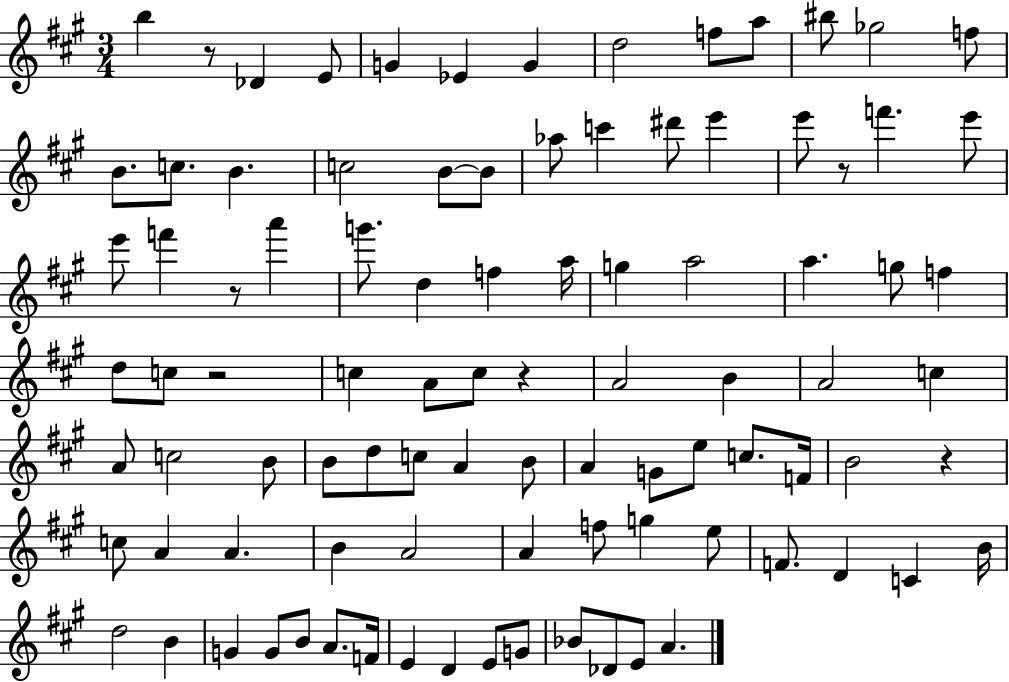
X:1
T:
M:3/4
L:1/8
K:A
b2 z _D2 E | =G2 _E2 =G2 | d4 =f a | ^b _g4 =f |
B3/2 =c3/2 B3 | =c4 B- B | _a =c'2 ^d' e'2 | e' z =f'3 e' |
e' =f'2 z a'2 | =g'3/2 d2 =f2 a/2 | =g2 a4 | a3 =g =f2 |
d =c z4 | =c2 A =c z2 | A4 B2 | A4 =c2 |
A =c4 B | B d =c A2 B | A2 =G e =c3/2 =F/2 | B4 z2 |
=c A2 A3 | B2 A4 | A2 =f =g2 e | =F3/2 D2 =C2 B/2 |
d4 B2 | =G2 =G B A3/2 =F/2 | E2 D2 E =G | _B _D E A3 |]